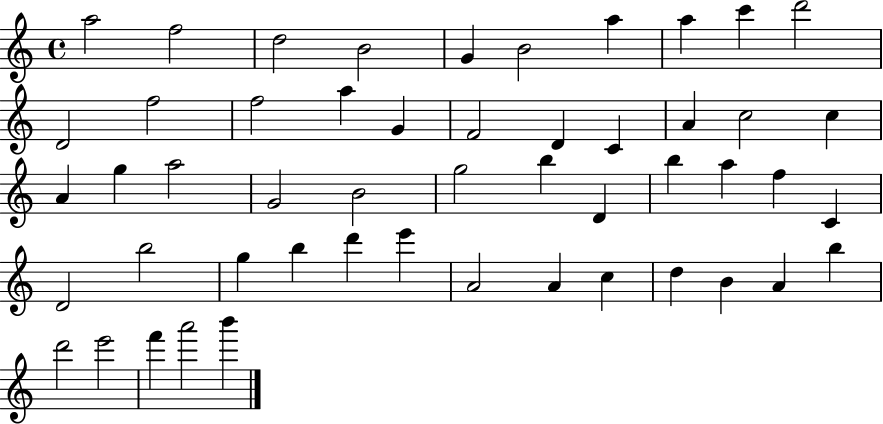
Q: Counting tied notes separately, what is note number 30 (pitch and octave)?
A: B5